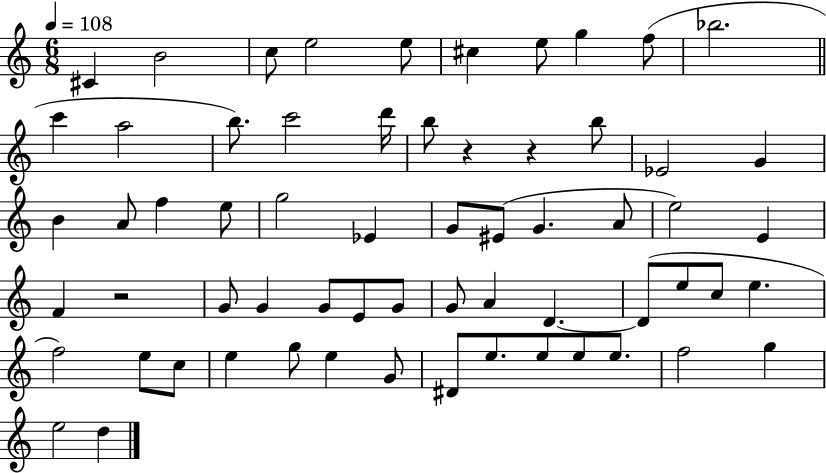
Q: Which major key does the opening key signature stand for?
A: C major